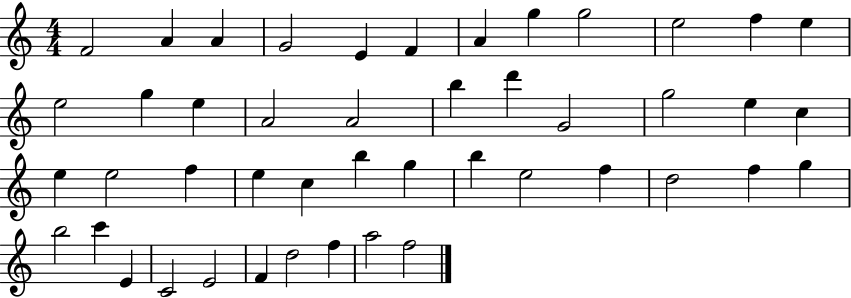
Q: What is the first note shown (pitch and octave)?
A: F4